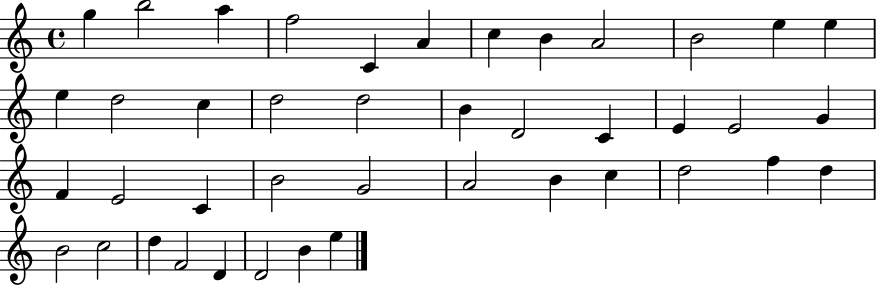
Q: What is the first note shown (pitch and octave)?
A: G5